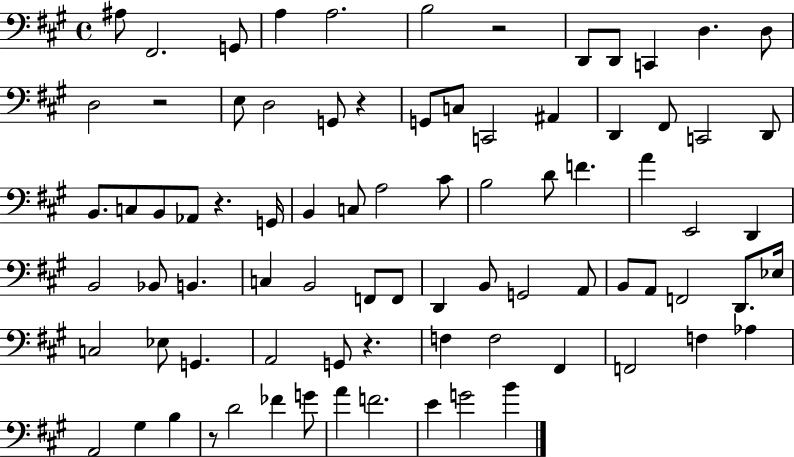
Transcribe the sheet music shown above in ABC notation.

X:1
T:
M:C
L:1/8
K:A clef=bass
^A, F,,6 =G,, | A,2 A,6 | B,4 z4 | D,, D,, =C,,2 D,3 D, |
D,4 z4 | E, D,4 =G,, z2 | =G,, =C, =C,,4 ^A,,2 | D,,2 F,, =C,,4 D,, |
B,,3/2 =C, B,, _A,, z3 =G,,/2 | B,,2 =C, A,4 ^C | B,4 D =F3 | A2 E,,4 D,,2 |
B,,4 _B,, =B,,3 | =C,2 B,,4 =F,, =F,, | D,,2 B,, =G,,4 A,, | B,, A,, =F,,4 D,,3/2 _E,/2 |
=C,4 _E, =G,,3 | A,,4 =G,, z3 | =F,2 =F,4 ^F,,2 | =F,,4 =F,2 _A,2 |
A,,4 G,2 B,2 | z D4 _F2 =G | A2 =F6 | E2 =G4 B2 |]